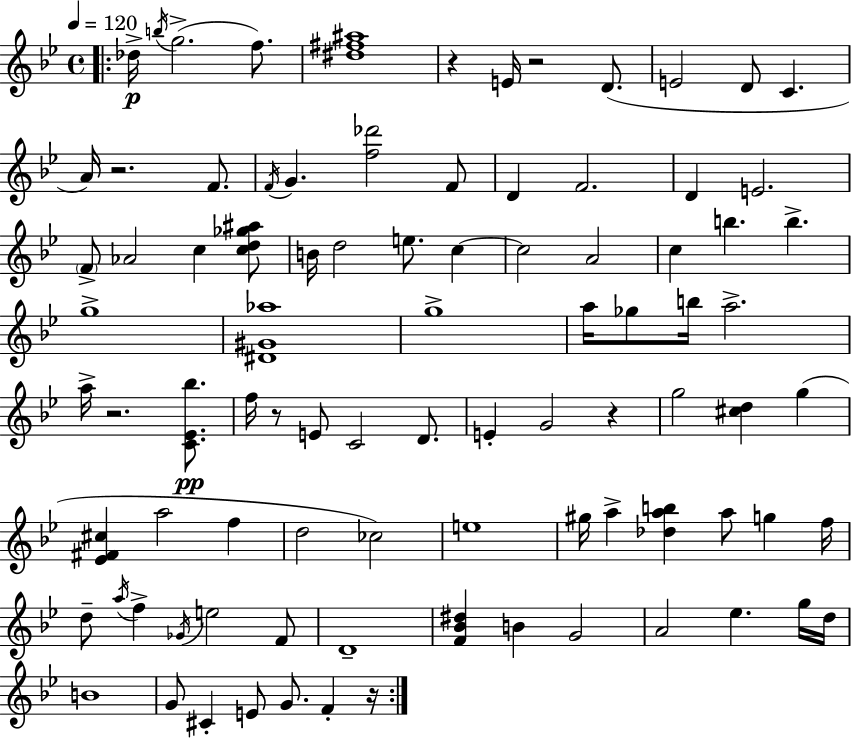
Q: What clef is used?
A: treble